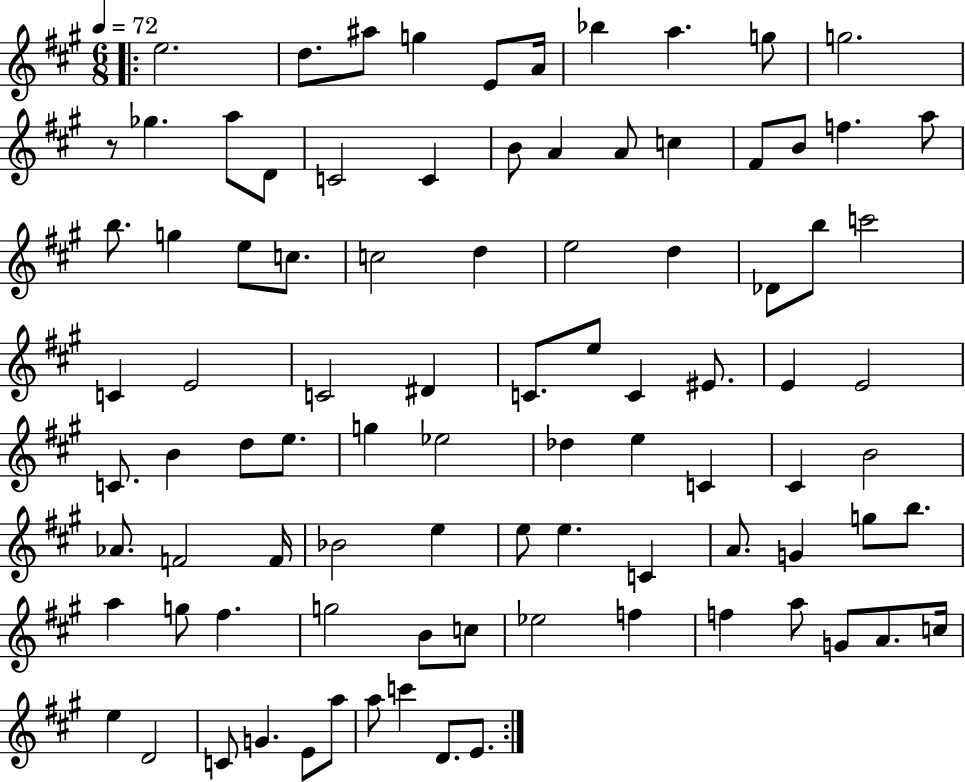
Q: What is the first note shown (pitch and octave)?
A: E5